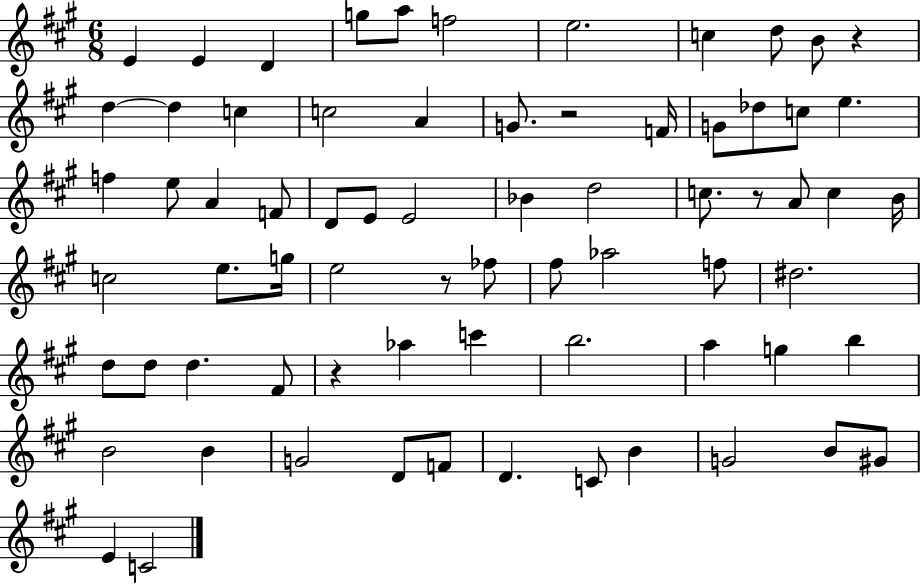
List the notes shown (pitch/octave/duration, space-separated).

E4/q E4/q D4/q G5/e A5/e F5/h E5/h. C5/q D5/e B4/e R/q D5/q D5/q C5/q C5/h A4/q G4/e. R/h F4/s G4/e Db5/e C5/e E5/q. F5/q E5/e A4/q F4/e D4/e E4/e E4/h Bb4/q D5/h C5/e. R/e A4/e C5/q B4/s C5/h E5/e. G5/s E5/h R/e Fb5/e F#5/e Ab5/h F5/e D#5/h. D5/e D5/e D5/q. F#4/e R/q Ab5/q C6/q B5/h. A5/q G5/q B5/q B4/h B4/q G4/h D4/e F4/e D4/q. C4/e B4/q G4/h B4/e G#4/e E4/q C4/h